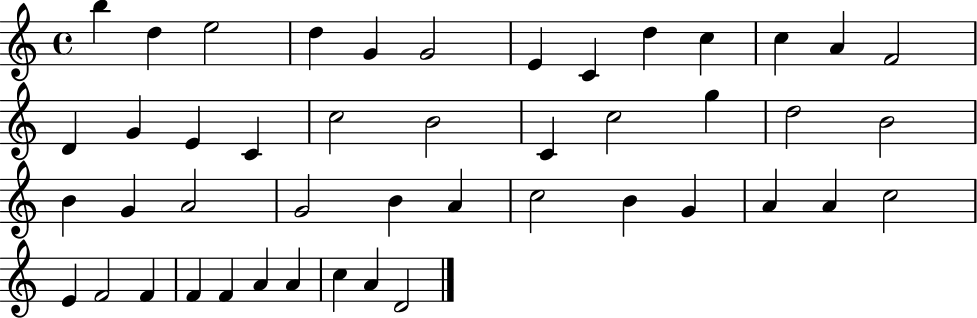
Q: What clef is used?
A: treble